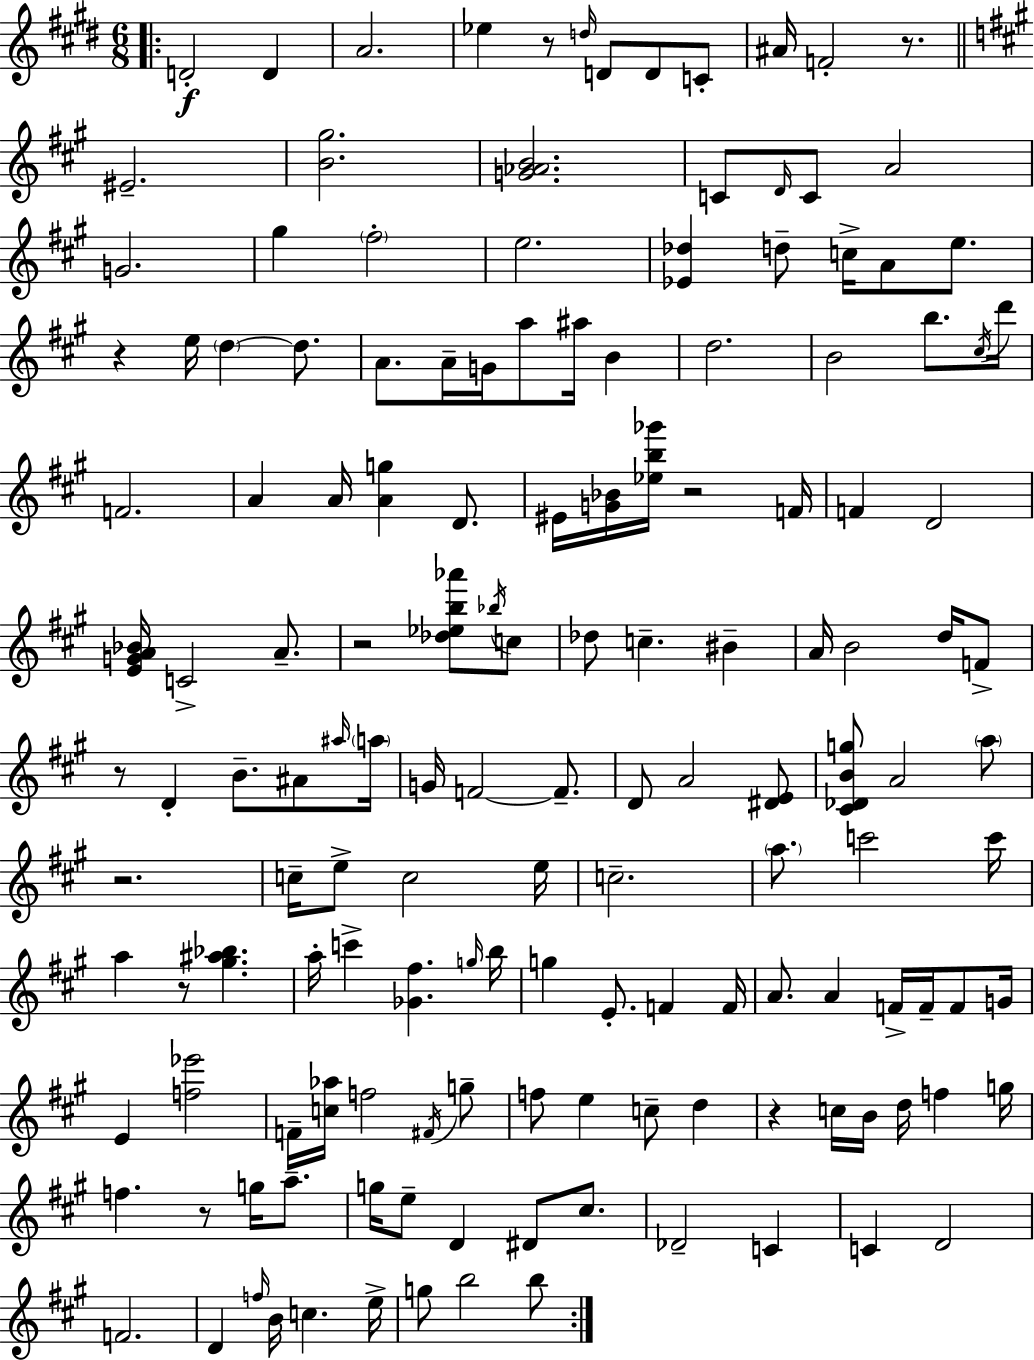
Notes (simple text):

D4/h D4/q A4/h. Eb5/q R/e {D5/s} D4/e D4/e C4/e A#4/s F4/h R/e. E#4/h. [B4,G#5]/h. [G4,Ab4,B4]/h. C4/e {D4/s} C4/e A4/h G4/h. G#5/q F#5/h E5/h. [Eb4,Db5]/q D5/e C5/s A4/e E5/e. R/q E5/s D5/q D5/e. A4/e. A4/s G4/s A5/e A#5/s B4/q D5/h. B4/h B5/e. {C#5/s} D6/s F4/h. A4/q A4/s [A4,G5]/q D4/e. E#4/s [G4,Bb4]/s [Eb5,B5,Gb6]/s R/h F4/s F4/q D4/h [E4,G4,A4,Bb4]/s C4/h A4/e. R/h [Db5,Eb5,B5,Ab6]/e {Bb5/s} C5/e Db5/e C5/q. B#4/q A4/s B4/h D5/s F4/e R/e D4/q B4/e. A#4/e {A#5/s} A5/s G4/s F4/h F4/e. D4/e A4/h [D#4,E4]/e [C#4,Db4,B4,G5]/e A4/h A5/e R/h. C5/s E5/e C5/h E5/s C5/h. A5/e. C6/h C6/s A5/q R/e [G#5,A#5,Bb5]/q. A5/s C6/q [Gb4,F#5]/q. {G5/s} B5/s G5/q E4/e. F4/q F4/s A4/e. A4/q F4/s F4/s F4/e G4/s E4/q [F5,Eb6]/h F4/s [C5,Ab5]/s F5/h {F#4/s} G5/e F5/e E5/q C5/e D5/q R/q C5/s B4/s D5/s F5/q G5/s F5/q. R/e G5/s A5/e. G5/s E5/e D4/q D#4/e C#5/e. Db4/h C4/q C4/q D4/h F4/h. D4/q {F5/s} B4/s C5/q. E5/s G5/e B5/h B5/e